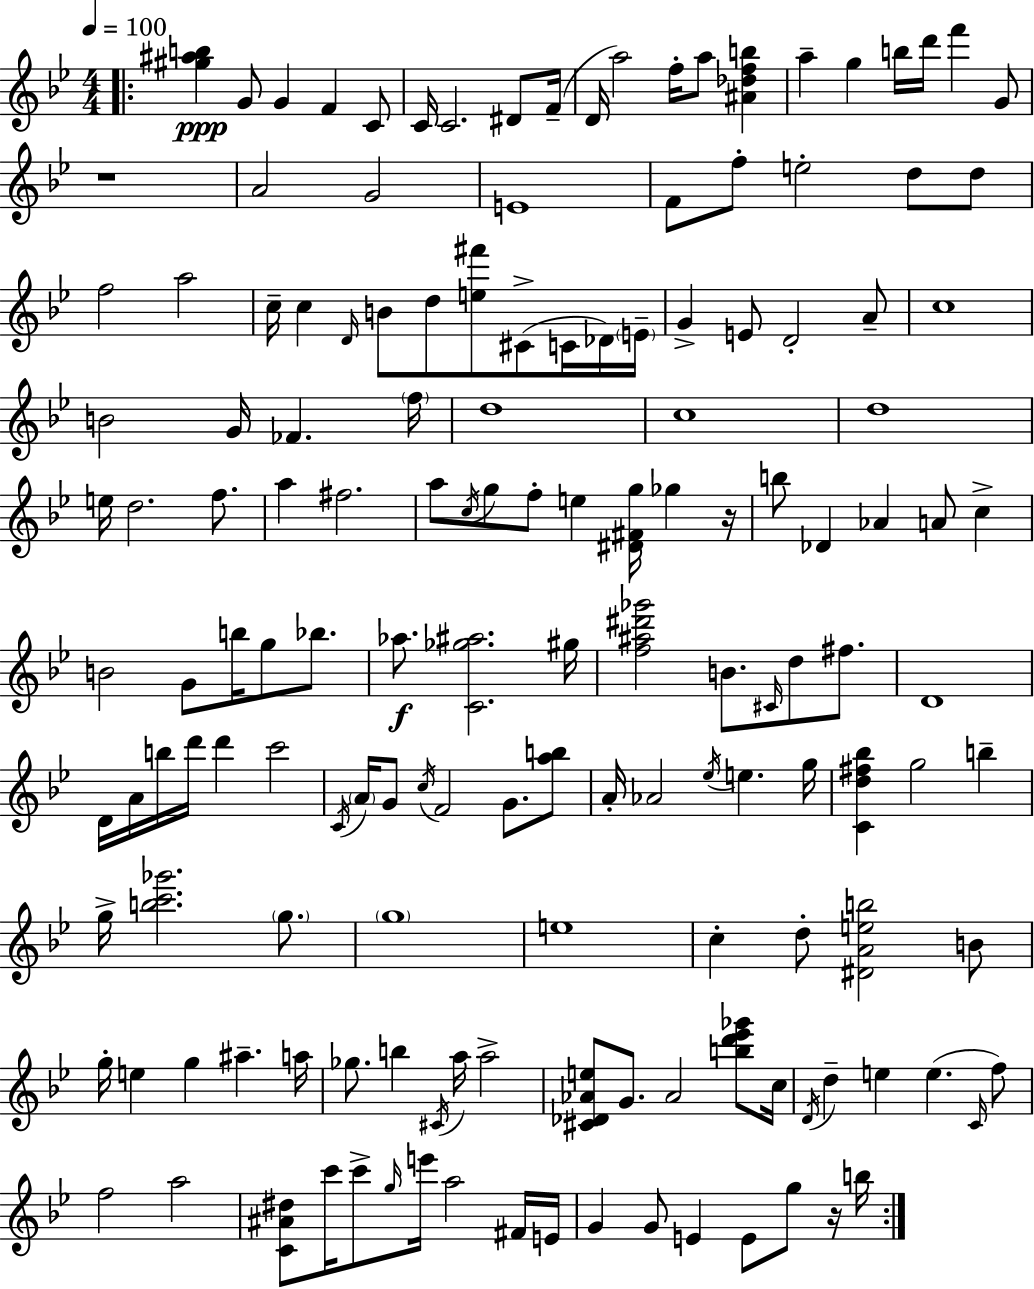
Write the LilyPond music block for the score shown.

{
  \clef treble
  \numericTimeSignature
  \time 4/4
  \key g \minor
  \tempo 4 = 100
  \repeat volta 2 { \bar ".|:" <gis'' ais'' b''>4\ppp g'8 g'4 f'4 c'8 | c'16 c'2. dis'8 f'16--( | d'16 a''2) f''16-. a''8 <ais' des'' f'' b''>4 | a''4-- g''4 b''16 d'''16 f'''4 g'8 | \break r1 | a'2 g'2 | e'1 | f'8 f''8-. e''2-. d''8 d''8 | \break f''2 a''2 | c''16-- c''4 \grace { d'16 } b'8 d''8 <e'' fis'''>8 cis'8->( c'16 des'16) \parenthesize e'16-- | g'4-> e'8 d'2-. a'8-- | c''1 | \break b'2 g'16 fes'4. \parenthesize f''16 | d''1 | c''1 | d''1 | \break e''16 d''2. f''8. | a''4 fis''2. | a''8 \acciaccatura { c''16 } g''8 f''8-. e''4 <dis' fis' g''>16 ges''4 r16 | b''8 des'4 aes'4 a'8 c''4-> | \break b'2 g'8 b''16 g''8 bes''8. | aes''8.\f <c' ges'' ais''>2. gis''16 | <f'' ais'' dis''' ges'''>2 b'8. \grace { cis'16 } d''8 fis''8. | d'1 | \break d'16 a'16 b''16 d'''16 d'''4 c'''2 | \acciaccatura { c'16 } \parenthesize a'16 g'8 \acciaccatura { c''16 } f'2 g'8. <a'' b''>8 | a'16-. aes'2 \acciaccatura { ees''16 } e''4. g''16 | <c' d'' fis'' bes''>4 g''2 b''4-- | \break g''16-> <b'' c''' ges'''>2. \parenthesize g''8. | \parenthesize g''1 | e''1 | c''4-. d''8-. <dis' a' e'' b''>2 b'8 | \break g''16-. e''4 g''4 ais''4.-- a''16 | ges''8. b''4 \acciaccatura { cis'16 } a''16 a''2-> | <cis' des' aes' e''>8 g'8. aes'2 <b'' d''' ees''' ges'''>8 c''16 | \acciaccatura { d'16 } d''4-- e''4 e''4.( \grace { c'16 } f''8) | \break f''2 a''2 | <c' ais' dis''>8 c'''16 c'''8-> \grace { g''16 } e'''16 a''2 fis'16 e'16 | g'4 g'8 e'4 e'8 g''8 r16 b''16 | }
}